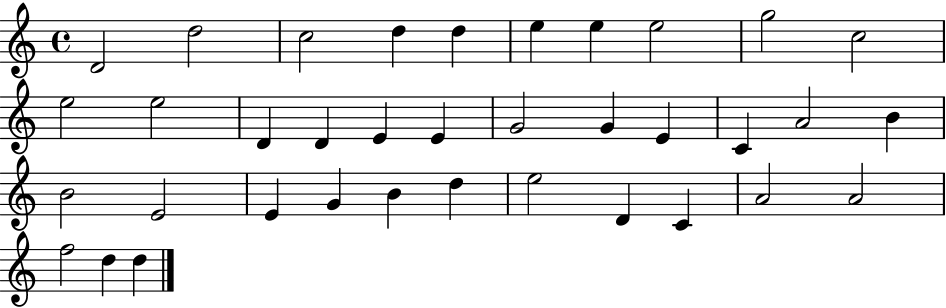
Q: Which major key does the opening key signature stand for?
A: C major